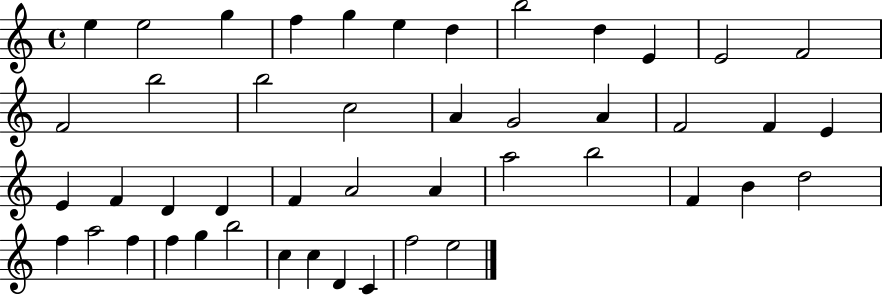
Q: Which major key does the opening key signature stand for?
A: C major